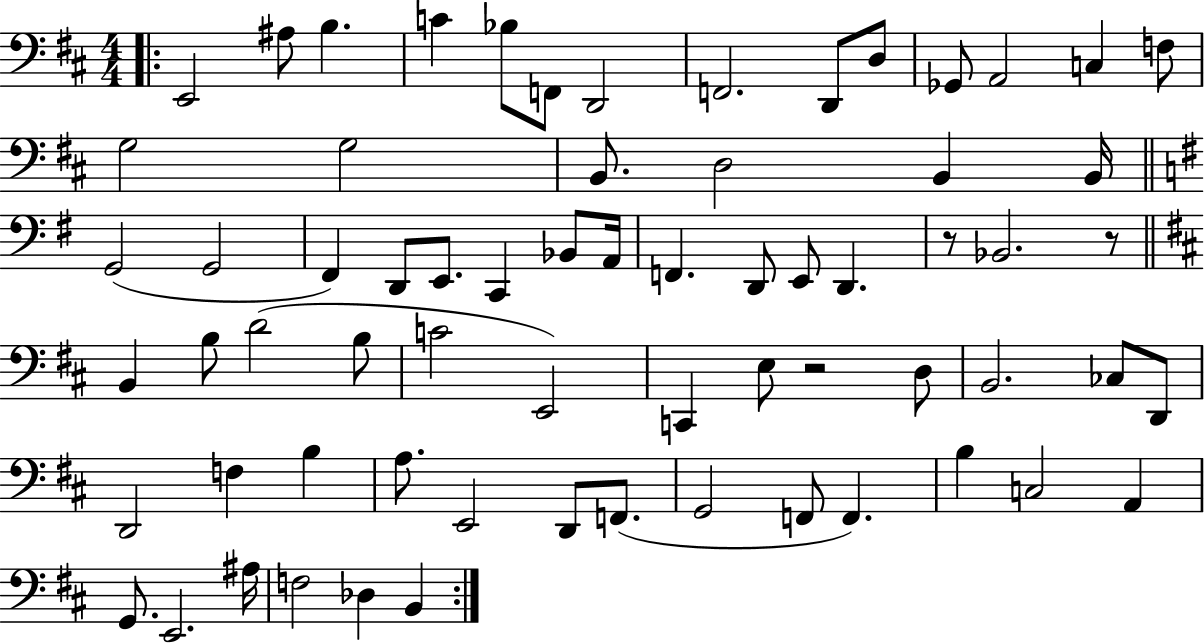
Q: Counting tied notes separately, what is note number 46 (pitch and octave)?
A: D2